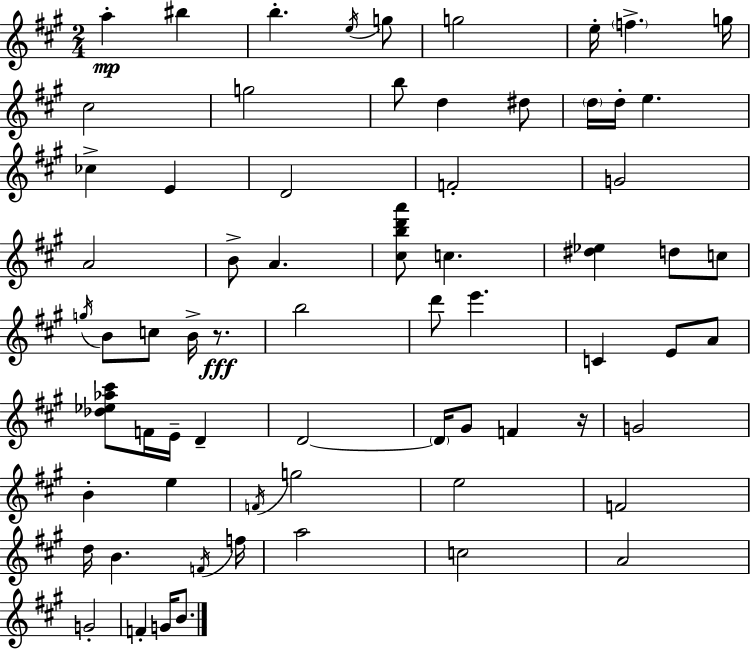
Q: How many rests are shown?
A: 2